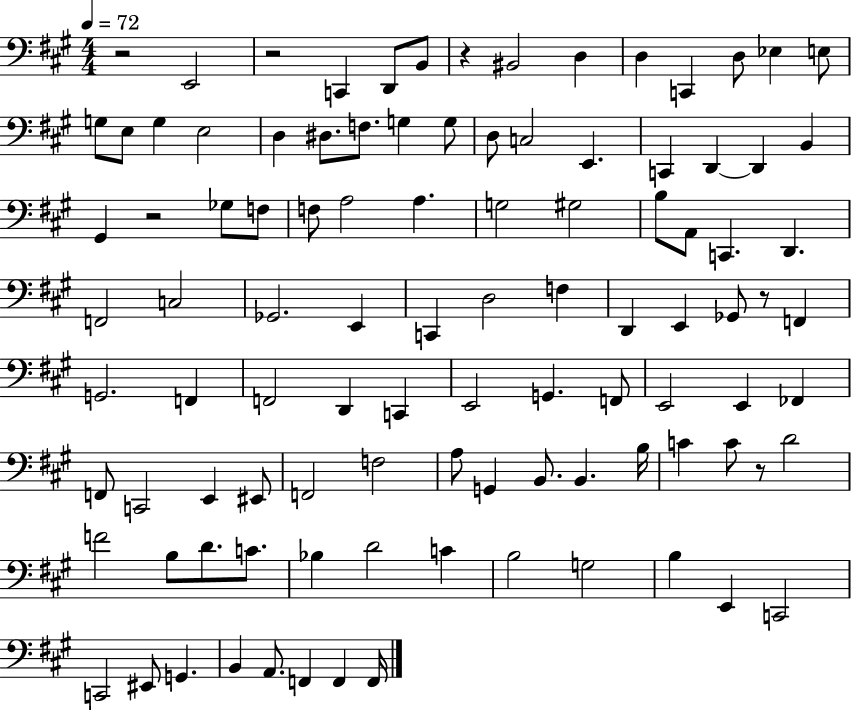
R/h E2/h R/h C2/q D2/e B2/e R/q B#2/h D3/q D3/q C2/q D3/e Eb3/q E3/e G3/e E3/e G3/q E3/h D3/q D#3/e. F3/e. G3/q G3/e D3/e C3/h E2/q. C2/q D2/q D2/q B2/q G#2/q R/h Gb3/e F3/e F3/e A3/h A3/q. G3/h G#3/h B3/e A2/e C2/q. D2/q. F2/h C3/h Gb2/h. E2/q C2/q D3/h F3/q D2/q E2/q Gb2/e R/e F2/q G2/h. F2/q F2/h D2/q C2/q E2/h G2/q. F2/e E2/h E2/q Fb2/q F2/e C2/h E2/q E#2/e F2/h F3/h A3/e G2/q B2/e. B2/q. B3/s C4/q C4/e R/e D4/h F4/h B3/e D4/e. C4/e. Bb3/q D4/h C4/q B3/h G3/h B3/q E2/q C2/h C2/h E#2/e G2/q. B2/q A2/e. F2/q F2/q F2/s